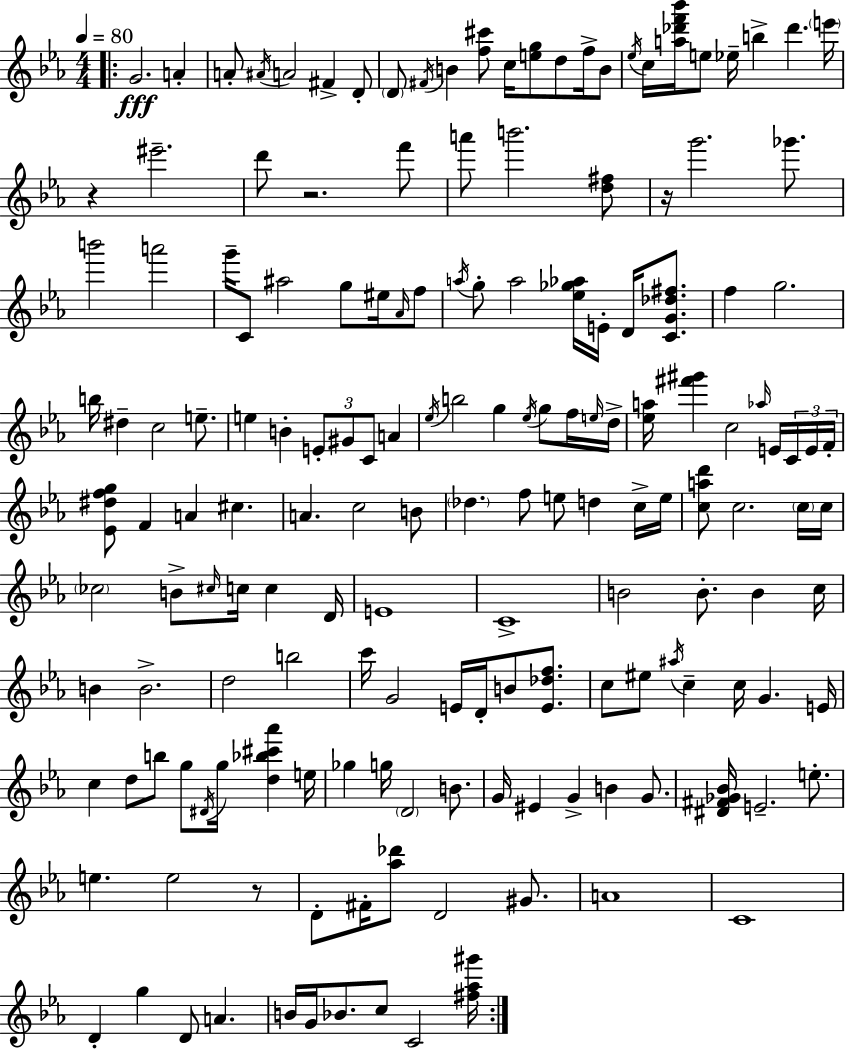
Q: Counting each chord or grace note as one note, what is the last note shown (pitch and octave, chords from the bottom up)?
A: [F#5,Ab5,G#6]